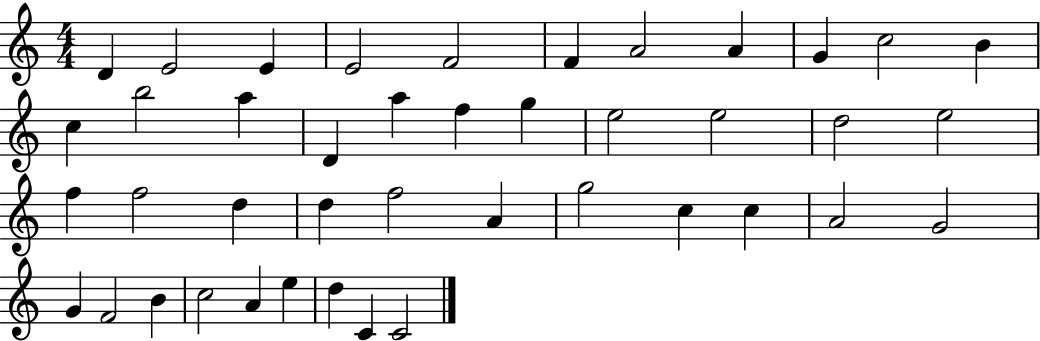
X:1
T:
M:4/4
L:1/8
K:C
D2 E4 E2 | E4 F4 | F2 A4 A2 | G2 c4 B2 |
c2 b4 a2 | D2 a2 f2 g2 | e4 e4 | d4 e4 |
f2 f4 d2 | d2 f4 A2 | g4 c2 c2 | A4 G4 |
G2 F4 B2 | c4 A2 e2 | d2 C2 C4 |]